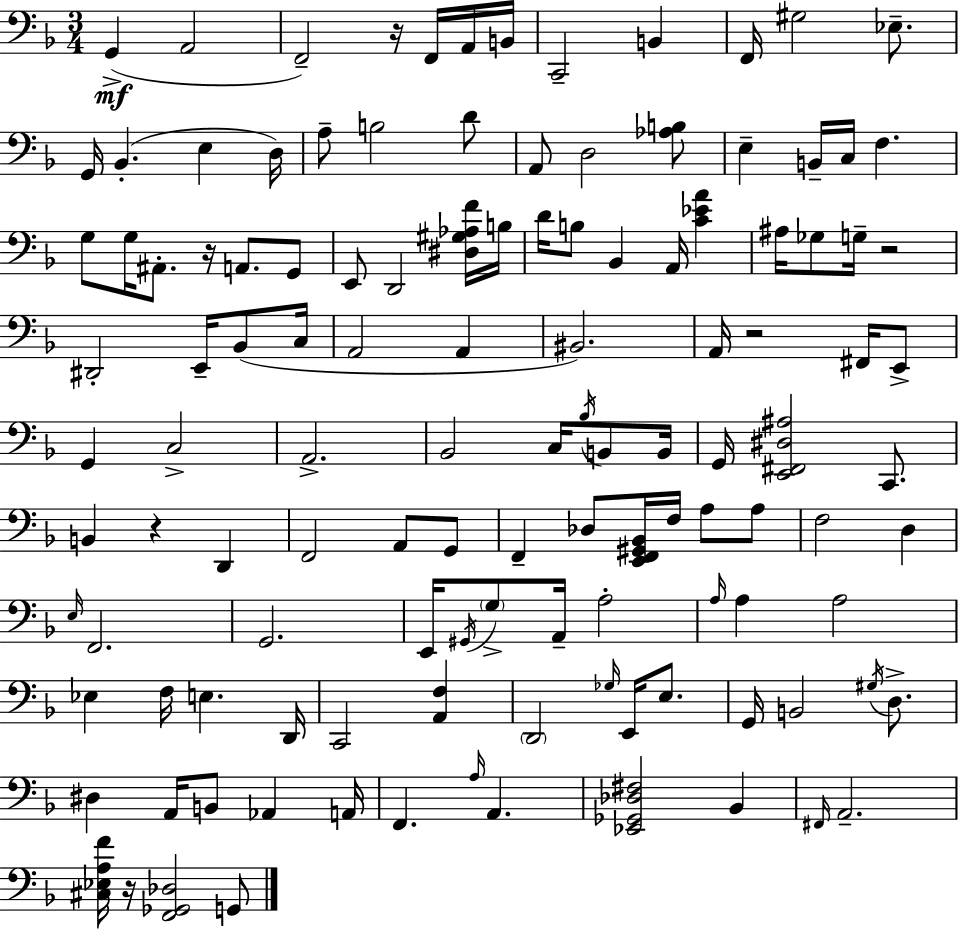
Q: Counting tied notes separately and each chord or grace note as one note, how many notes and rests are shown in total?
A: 122